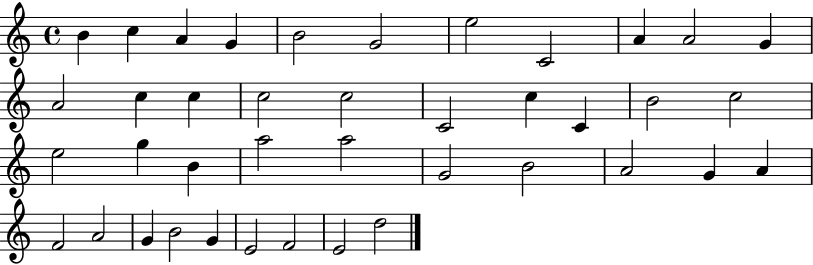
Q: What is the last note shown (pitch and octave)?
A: D5